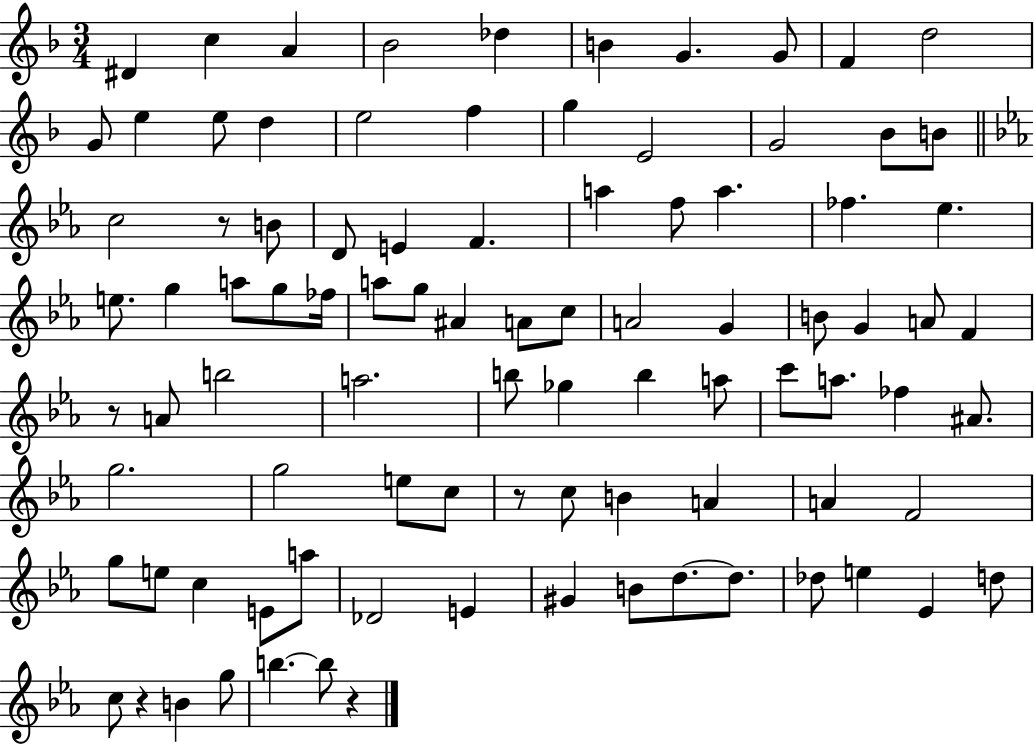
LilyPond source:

{
  \clef treble
  \numericTimeSignature
  \time 3/4
  \key f \major
  dis'4 c''4 a'4 | bes'2 des''4 | b'4 g'4. g'8 | f'4 d''2 | \break g'8 e''4 e''8 d''4 | e''2 f''4 | g''4 e'2 | g'2 bes'8 b'8 | \break \bar "||" \break \key c \minor c''2 r8 b'8 | d'8 e'4 f'4. | a''4 f''8 a''4. | fes''4. ees''4. | \break e''8. g''4 a''8 g''8 fes''16 | a''8 g''8 ais'4 a'8 c''8 | a'2 g'4 | b'8 g'4 a'8 f'4 | \break r8 a'8 b''2 | a''2. | b''8 ges''4 b''4 a''8 | c'''8 a''8. fes''4 ais'8. | \break g''2. | g''2 e''8 c''8 | r8 c''8 b'4 a'4 | a'4 f'2 | \break g''8 e''8 c''4 e'8 a''8 | des'2 e'4 | gis'4 b'8 d''8.~ d''8. | des''8 e''4 ees'4 d''8 | \break c''8 r4 b'4 g''8 | b''4.~ b''8 r4 | \bar "|."
}